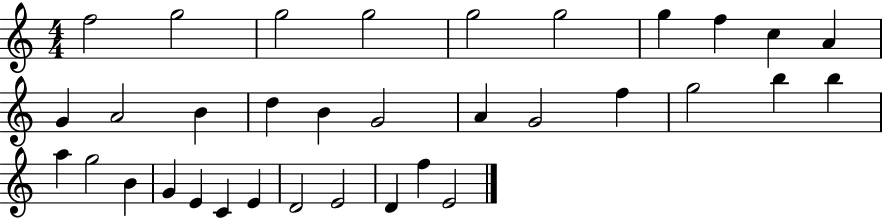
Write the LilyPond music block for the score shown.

{
  \clef treble
  \numericTimeSignature
  \time 4/4
  \key c \major
  f''2 g''2 | g''2 g''2 | g''2 g''2 | g''4 f''4 c''4 a'4 | \break g'4 a'2 b'4 | d''4 b'4 g'2 | a'4 g'2 f''4 | g''2 b''4 b''4 | \break a''4 g''2 b'4 | g'4 e'4 c'4 e'4 | d'2 e'2 | d'4 f''4 e'2 | \break \bar "|."
}